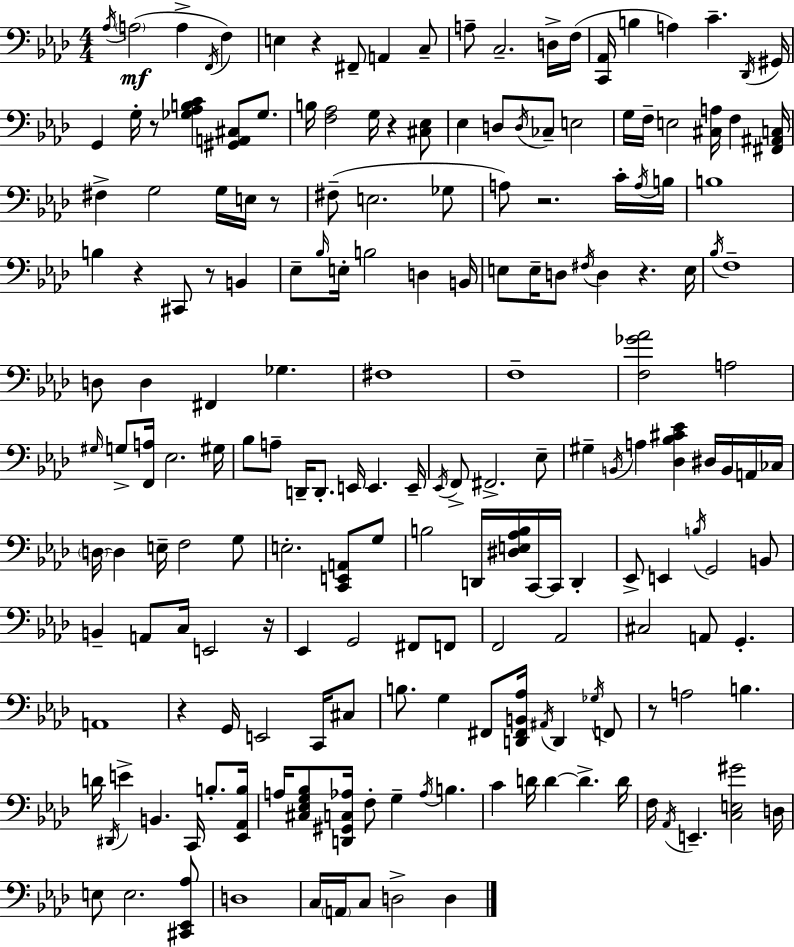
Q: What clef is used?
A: bass